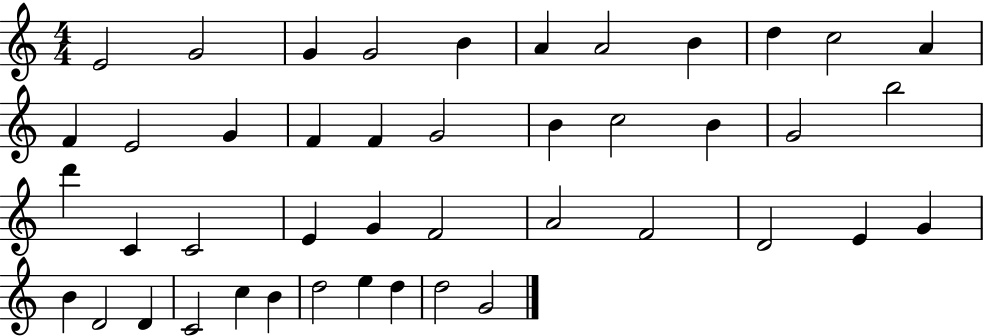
E4/h G4/h G4/q G4/h B4/q A4/q A4/h B4/q D5/q C5/h A4/q F4/q E4/h G4/q F4/q F4/q G4/h B4/q C5/h B4/q G4/h B5/h D6/q C4/q C4/h E4/q G4/q F4/h A4/h F4/h D4/h E4/q G4/q B4/q D4/h D4/q C4/h C5/q B4/q D5/h E5/q D5/q D5/h G4/h